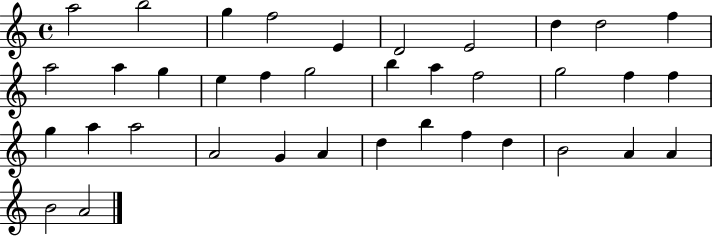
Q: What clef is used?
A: treble